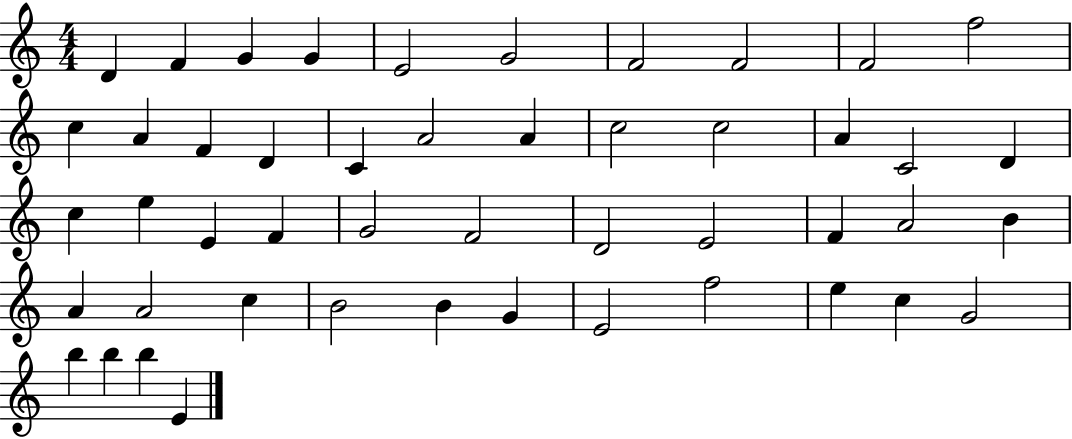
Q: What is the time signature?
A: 4/4